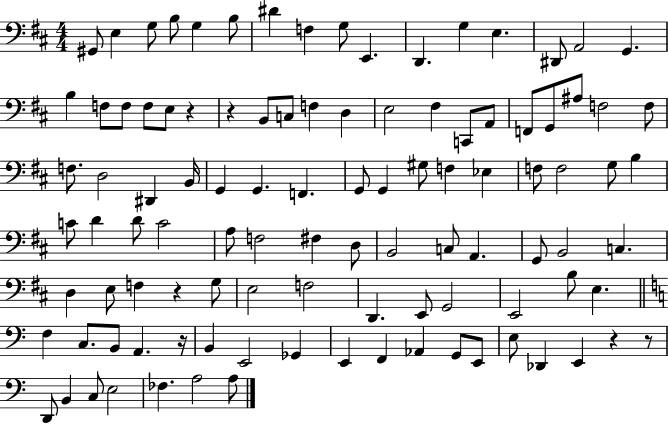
X:1
T:
M:4/4
L:1/8
K:D clef=bass
^G,, E,2 =G, B, =G,2 B, | ^D2 =F,2 G, E,,3 | D,,3 G,2 E,3 | ^D,, A,,4 G,,3 |
B,2 =F, =F, =F, E, z2 | z2 B,, =C, =F,2 D,2 | E,4 F,2 =C,, A,, | =F,, G,, ^A, =F,4 =F, |
=F,3/2 D,4 ^D,,2 B,,/2 | G,,2 G,,3 =F,,3 | G,, G,,2 ^G, =F,2 _E,2 | =F, =F,4 G, B,2 |
=C D2 D =C4 | A, =F,4 ^F,2 D, | B,,4 =C, A,,3 | G,, B,,4 =C,3 |
D,2 E, =F,2 z2 G, | E,4 =F,4 | D,,3 E,, G,,4 | E,,4 B, E,3 ||
K:Am clef=bass
F,2 C,3/2 B,, A,,3 z/2 | B,,2 E,,4 _G,,2 | E,,2 F,,2 _A,,2 G,, E,, | E, _D,,2 E,,2 z2 z |
D,, B,,2 C, E,4 | _F,3 A,4 A, |]